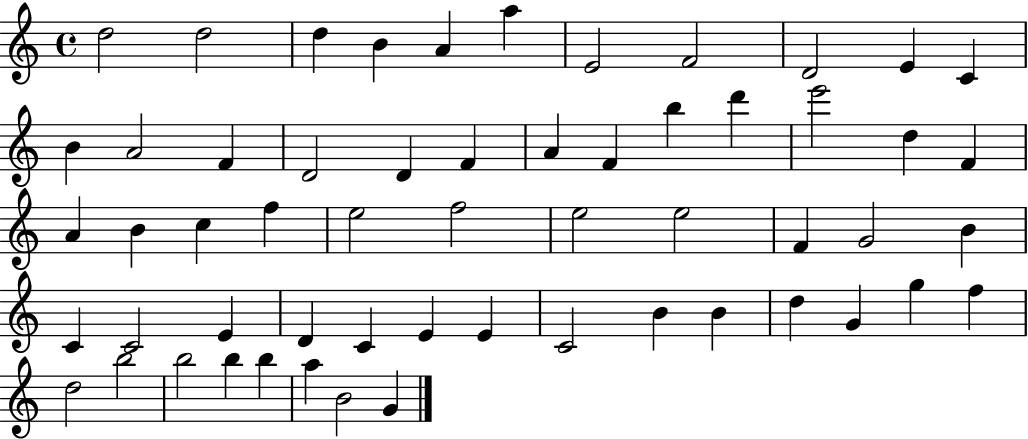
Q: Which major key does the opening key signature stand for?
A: C major